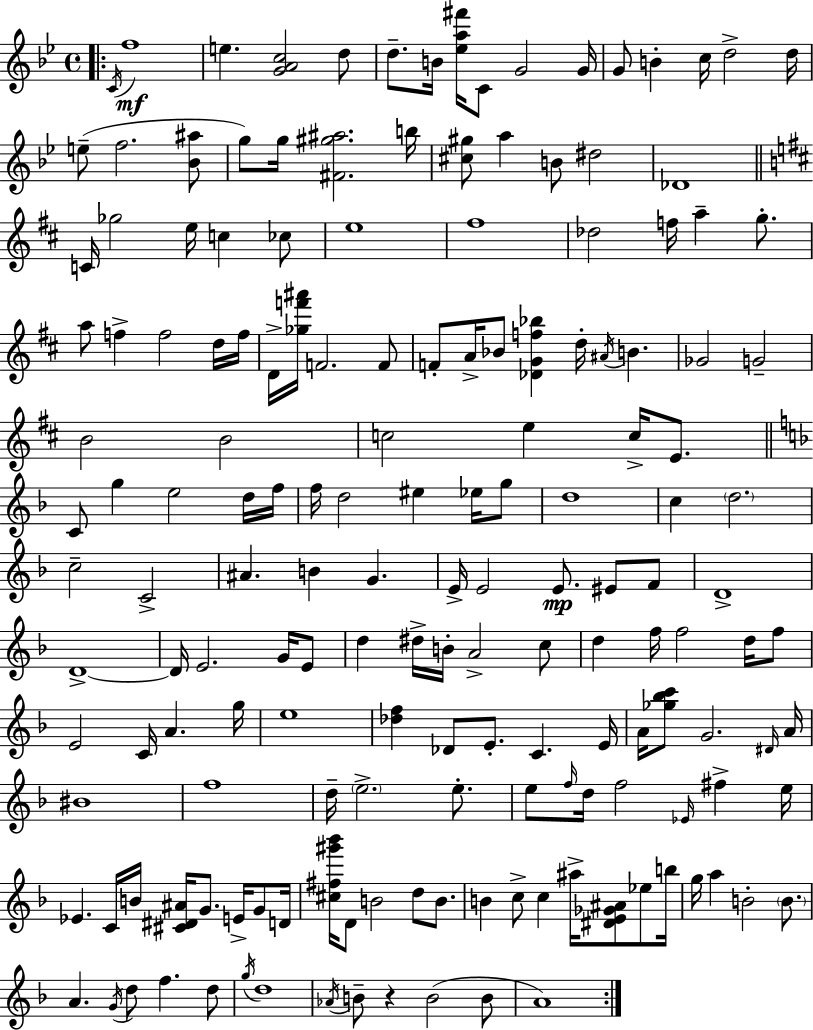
{C4/s} F5/w E5/q. [G4,A4,C5]/h D5/e D5/e. B4/s [Eb5,A5,F#6]/s C4/e G4/h G4/s G4/e B4/q C5/s D5/h D5/s E5/e F5/h. [Bb4,A#5]/e G5/e G5/s [F#4,G#5,A#5]/h. B5/s [C#5,G#5]/e A5/q B4/e D#5/h Db4/w C4/s Gb5/h E5/s C5/q Cb5/e E5/w F#5/w Db5/h F5/s A5/q G5/e. A5/e F5/q F5/h D5/s F5/s D4/s [Gb5,F6,A#6]/s F4/h. F4/e F4/e A4/s Bb4/e [Db4,G4,F5,Bb5]/q D5/s {A#4/s} B4/q. Gb4/h G4/h B4/h B4/h C5/h E5/q C5/s E4/e. C4/e G5/q E5/h D5/s F5/s F5/s D5/h E#5/q Eb5/s G5/e D5/w C5/q D5/h. C5/h C4/h A#4/q. B4/q G4/q. E4/s E4/h E4/e. E#4/e F4/e D4/w D4/w D4/s E4/h. G4/s E4/e D5/q D#5/s B4/s A4/h C5/e D5/q F5/s F5/h D5/s F5/e E4/h C4/s A4/q. G5/s E5/w [Db5,F5]/q Db4/e E4/e. C4/q. E4/s A4/s [Gb5,Bb5,C6]/e G4/h. {D#4/s} A4/s B#4/w F5/w D5/s E5/h. E5/e. E5/e {F5/s} D5/s F5/h {Eb4/s} F#5/q E5/s Eb4/q. C4/s B4/s [C#4,D#4,A#4]/s G4/e. E4/s G4/e D4/s [C#5,F#5,G#6,Bb6]/s D4/e B4/h D5/e B4/e. B4/q C5/e C5/q A#5/s [D#4,E4,Gb4,A#4]/e Eb5/e B5/s G5/s A5/q B4/h B4/e. A4/q. {G4/s} D5/e F5/q. D5/e {G5/s} D5/w {Ab4/s} B4/e R/q B4/h B4/e A4/w